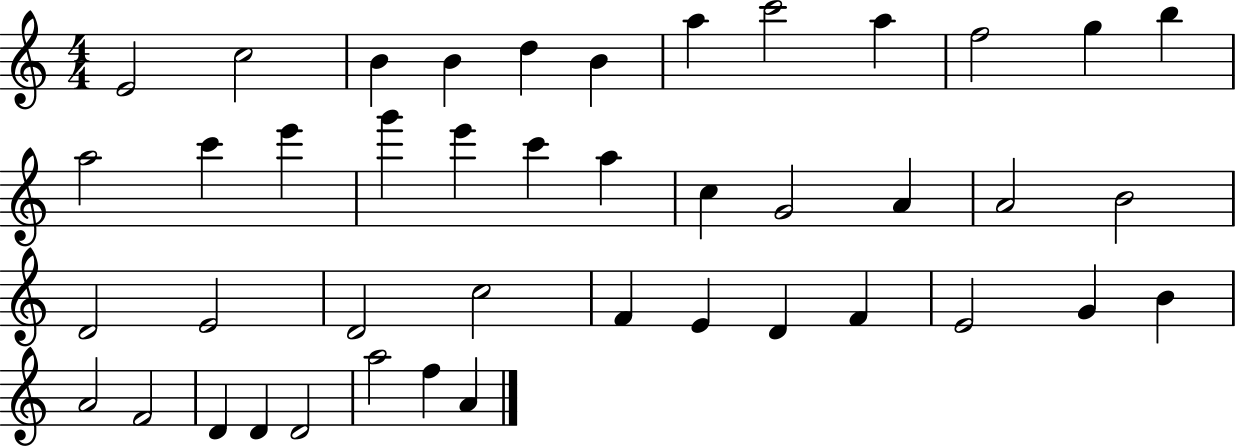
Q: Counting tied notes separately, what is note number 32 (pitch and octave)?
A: F4